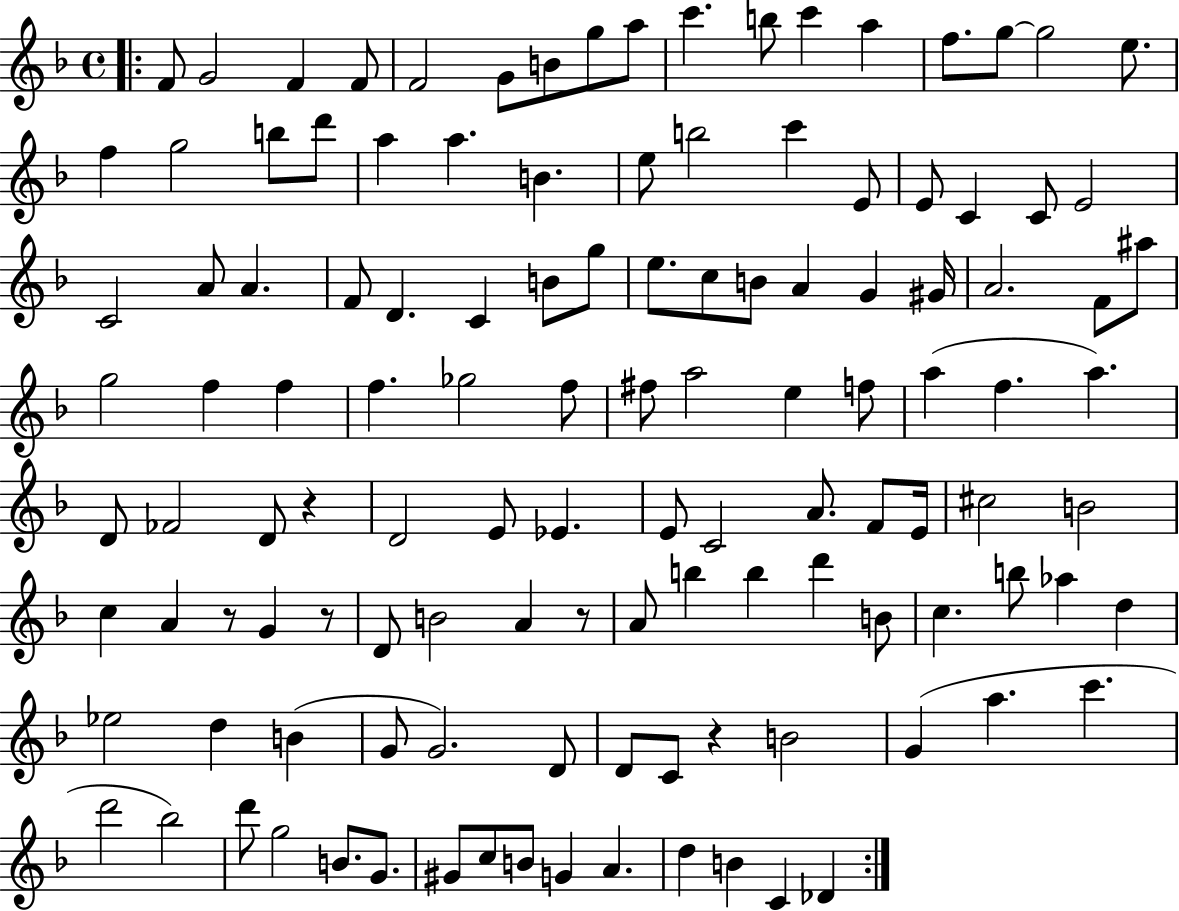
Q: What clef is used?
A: treble